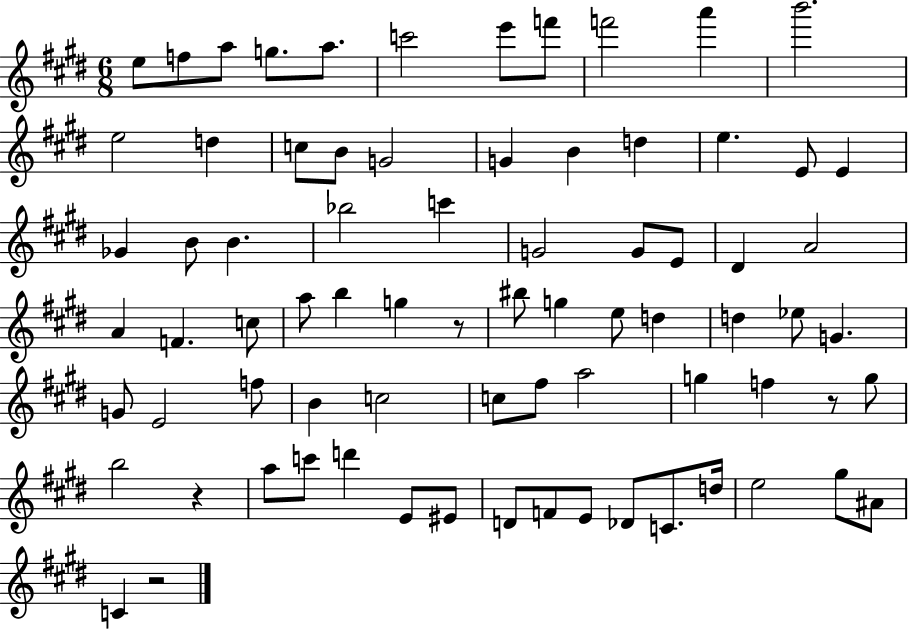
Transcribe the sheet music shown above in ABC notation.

X:1
T:
M:6/8
L:1/8
K:E
e =f a =g3/2 a3/2 | =c'4 e' =f' | =f'4 a'2 | b'6 |
e4 =d2 | =c B =G4 | =G2 B2 =d2 | e3 E E2 |
_G2 B B3 | _b4 =c'2 | =G4 =G E | D2 A4 |
A2 =F3 =c | a b2 =g2 z | ^b =g2 e =d2 | =d2 _e =G3 |
=G E4 =f | B2 =c4 | =c f a4 | =g2 =f2 z =g |
b4 z2 | a =c' =d'2 E ^E | =D =F E _D =C3/2 =d/2 | e4 g ^A |
=C2 z4 |]